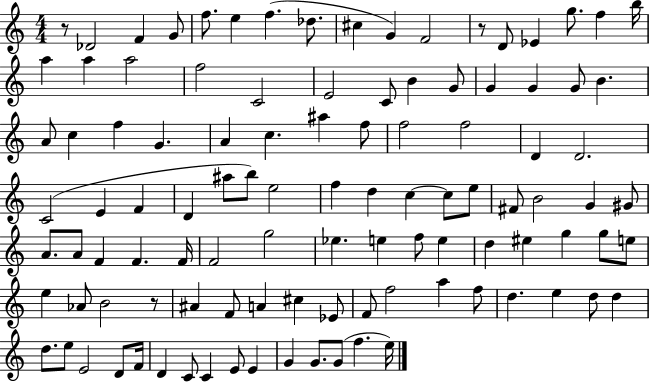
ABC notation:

X:1
T:
M:4/4
L:1/8
K:C
z _D4 F2 G | f3/2 e2 (f3 _d3/2 | ^c2 G2) F4 | z D _E2 g3/2 f2 b/2 |
a2 a2 a4 | f4 C4 | E4 C B2 G | G2 G2 G B3 |
A c2 f2 G3 | A2 c3 ^a2 f | f4 f4 | D2 D6 |
(C4 E2 F2 | D2 ^a b) e4 | f2 d2 c2- c e | ^F B4 G2 ^G |
A3/2 A F2 F3 F/2 | F4 g4 | _e3 =e2 f =e2 | d2 ^e2 g2 g =e |
e2 _A B4 z | ^A2 F =A2 ^c2 _E | F f4 a2 f | d3 e2 d d2 |
d3/2 e E4 D F/2 | D2 C C2 E E2 | G2 G3/2 (G f3 e/2) |]